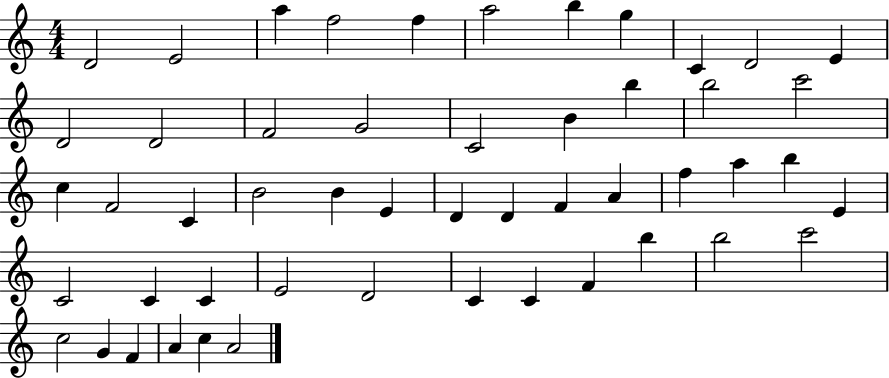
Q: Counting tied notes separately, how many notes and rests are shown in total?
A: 51